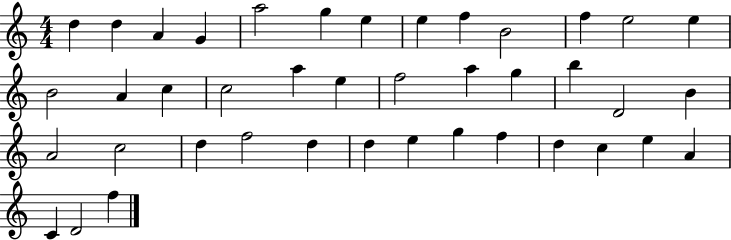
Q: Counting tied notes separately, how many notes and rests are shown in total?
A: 41